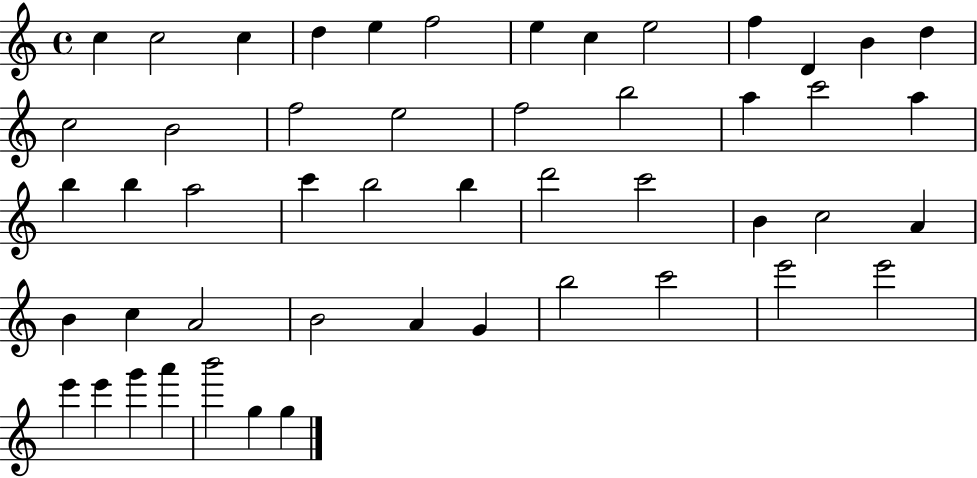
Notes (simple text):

C5/q C5/h C5/q D5/q E5/q F5/h E5/q C5/q E5/h F5/q D4/q B4/q D5/q C5/h B4/h F5/h E5/h F5/h B5/h A5/q C6/h A5/q B5/q B5/q A5/h C6/q B5/h B5/q D6/h C6/h B4/q C5/h A4/q B4/q C5/q A4/h B4/h A4/q G4/q B5/h C6/h E6/h E6/h E6/q E6/q G6/q A6/q B6/h G5/q G5/q